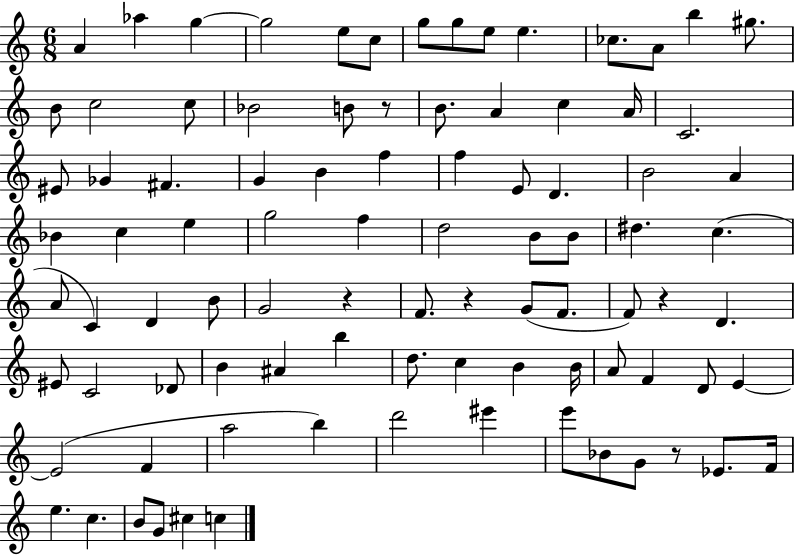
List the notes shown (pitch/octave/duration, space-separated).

A4/q Ab5/q G5/q G5/h E5/e C5/e G5/e G5/e E5/e E5/q. Cb5/e. A4/e B5/q G#5/e. B4/e C5/h C5/e Bb4/h B4/e R/e B4/e. A4/q C5/q A4/s C4/h. E#4/e Gb4/q F#4/q. G4/q B4/q F5/q F5/q E4/e D4/q. B4/h A4/q Bb4/q C5/q E5/q G5/h F5/q D5/h B4/e B4/e D#5/q. C5/q. A4/e C4/q D4/q B4/e G4/h R/q F4/e. R/q G4/e F4/e. F4/e R/q D4/q. E#4/e C4/h Db4/e B4/q A#4/q B5/q D5/e. C5/q B4/q B4/s A4/e F4/q D4/e E4/q E4/h F4/q A5/h B5/q D6/h E#6/q E6/e Bb4/e G4/e R/e Eb4/e. F4/s E5/q. C5/q. B4/e G4/e C#5/q C5/q